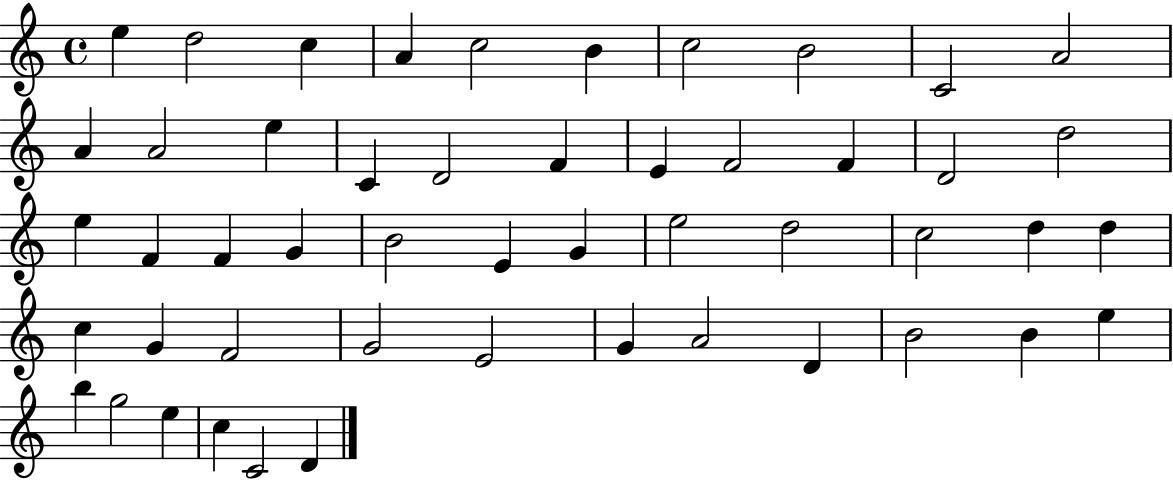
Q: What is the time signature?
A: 4/4